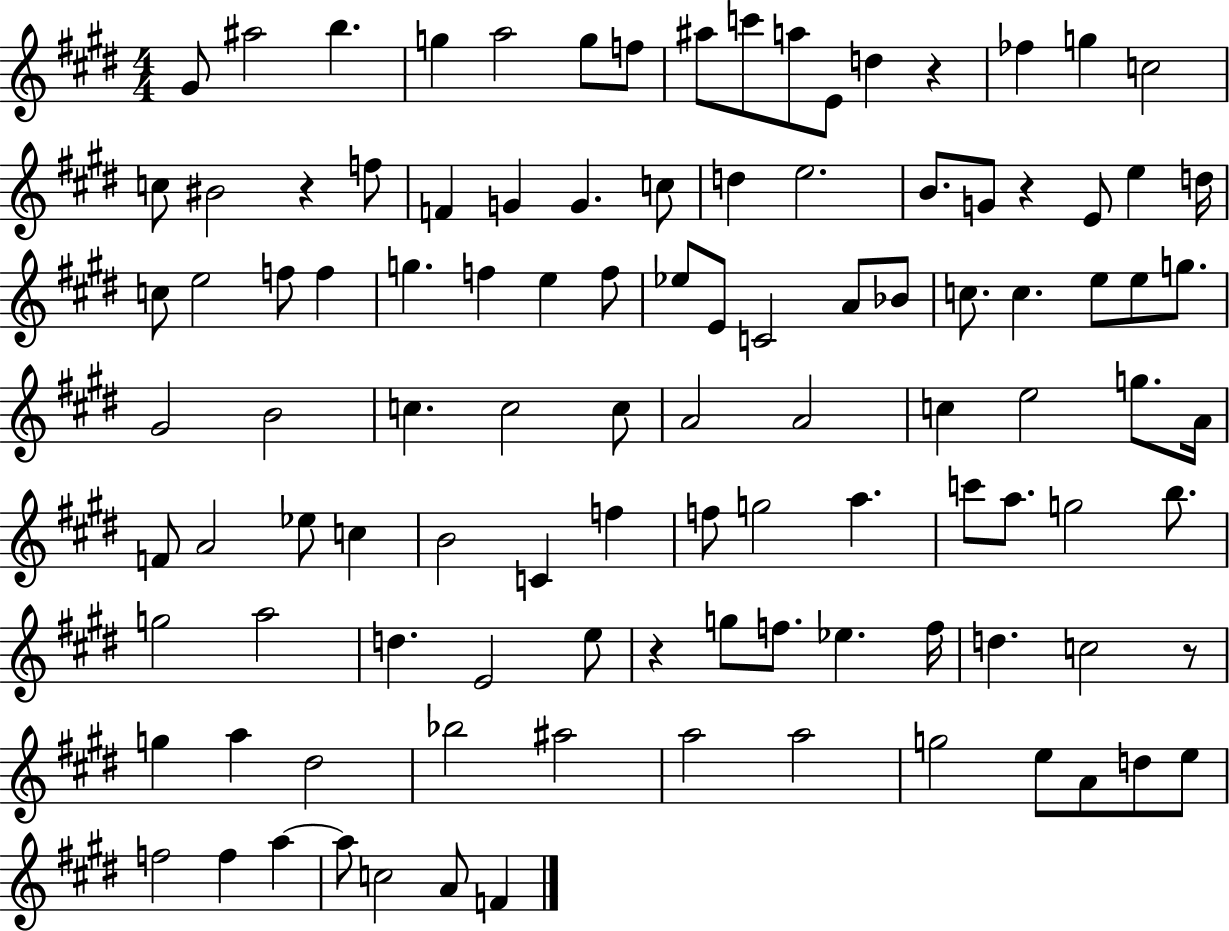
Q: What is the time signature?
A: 4/4